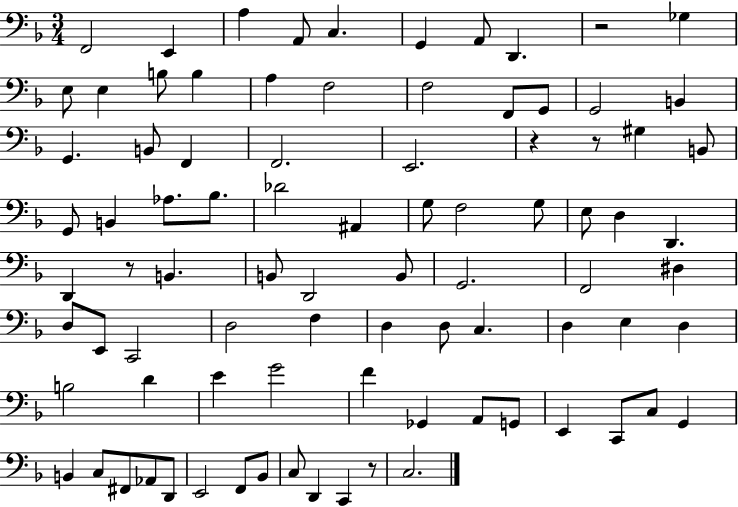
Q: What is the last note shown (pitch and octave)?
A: C3